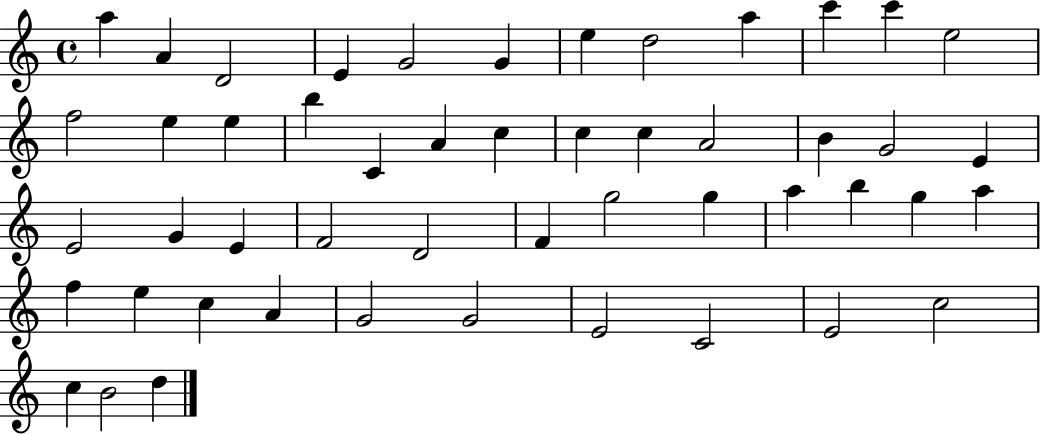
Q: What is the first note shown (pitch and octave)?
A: A5